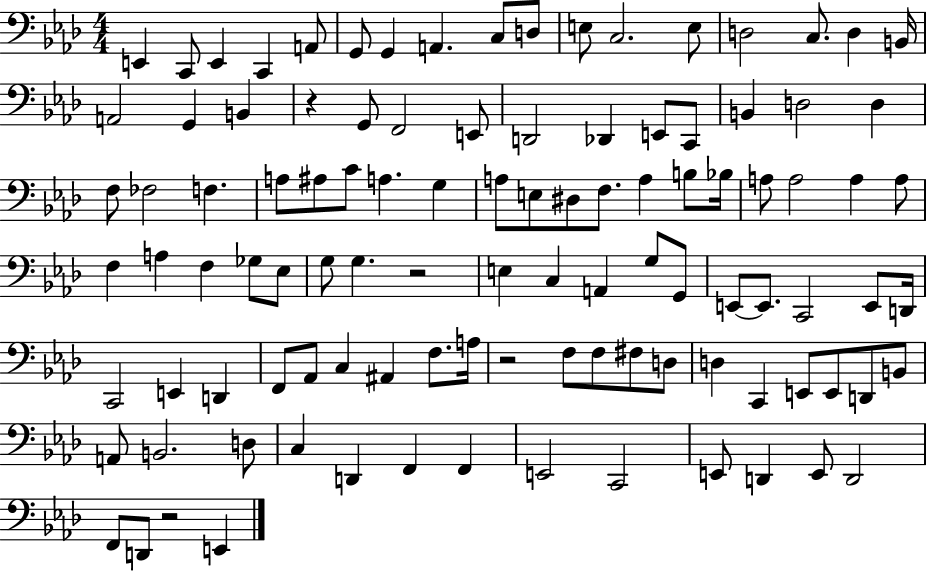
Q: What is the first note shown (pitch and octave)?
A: E2